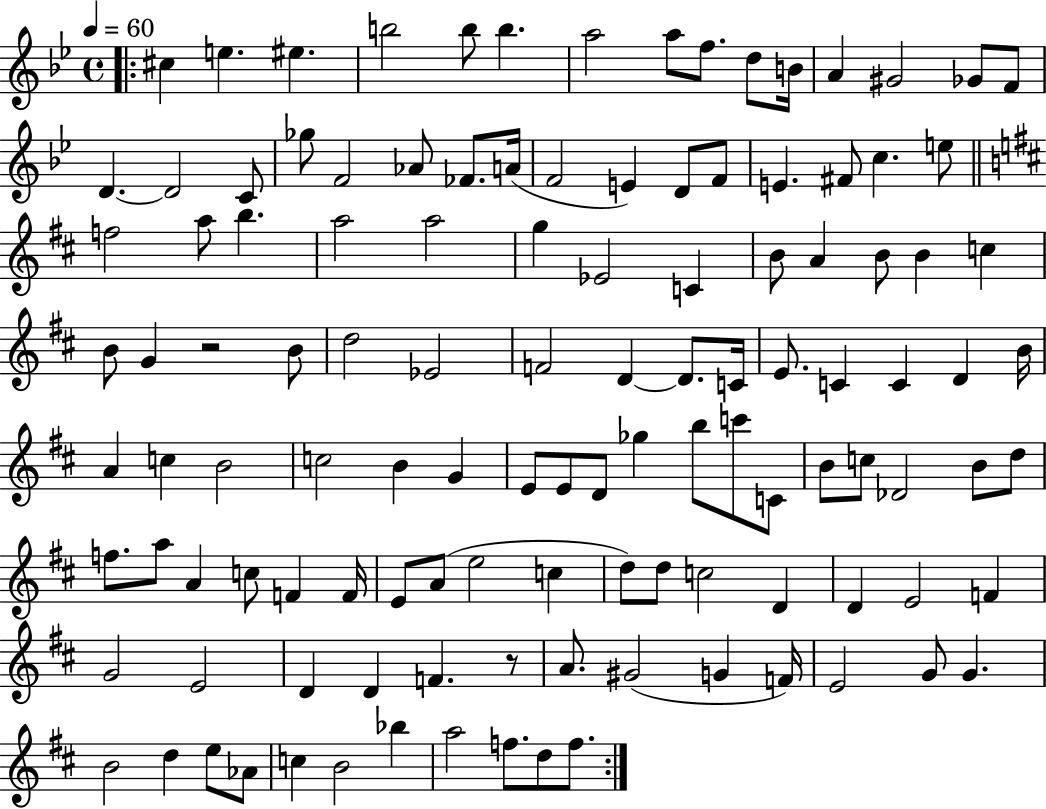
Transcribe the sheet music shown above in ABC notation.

X:1
T:
M:C
L:1/8
Q:1/4=60
K:Bb
|: ^c2 =e3 ^e3 | =b4 =b =b3 | a4 a f3/2 d =B/2 | A2 ^G4 _G F |
D3- D4 C | _g F4 _A _F3/2 (=A/2 | F4 =E2) D F | =E3 ^F c3 =e ||
K:D
=f4 a b3 | a4 a4 | g2 _E4 =C2 | B A2 B B2 =c2 |
B G2 z4 B | d4 _E4 | =F4 D2- D3/2 =C/2 | E3/2 =C2 =C2 D2 B/2 |
A2 =c2 B4 | =c4 B2 G2 | E E D _g2 b =c' =C | B =c _D4 B =d |
=f3/2 a A2 =c =F2 =F/2 | E (A e4 =c2 | d) d =c4 D2 | D2 E4 =F2 |
G4 E4 | D2 D2 =F3 z | A3/2 (^G4 =G2 =F/2) | E4 G G3 |
B4 d2 e _A | =c2 B4 _b2 | a4 =f3/2 d =f3/2 :|